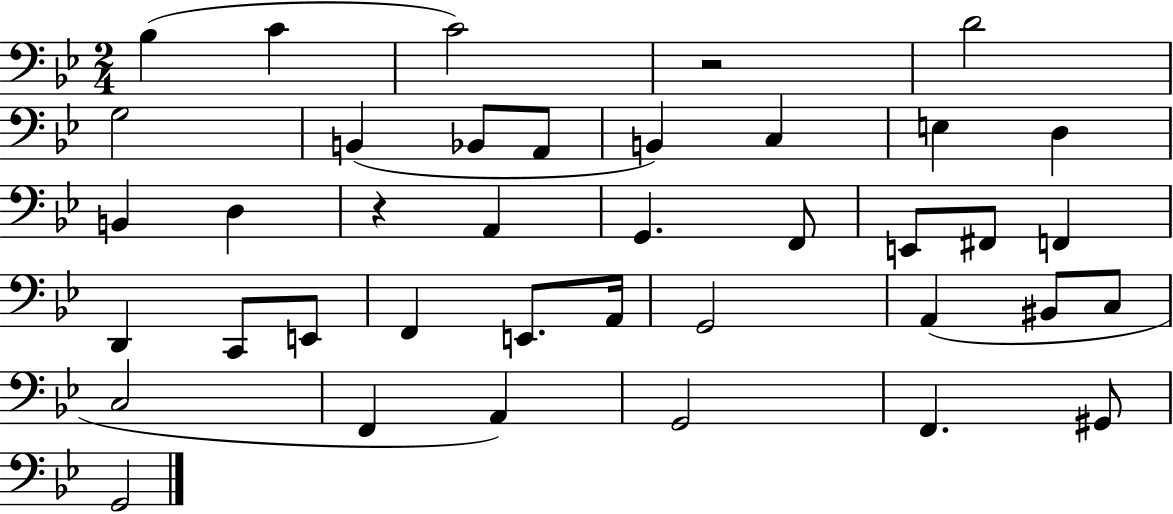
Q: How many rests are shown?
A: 2